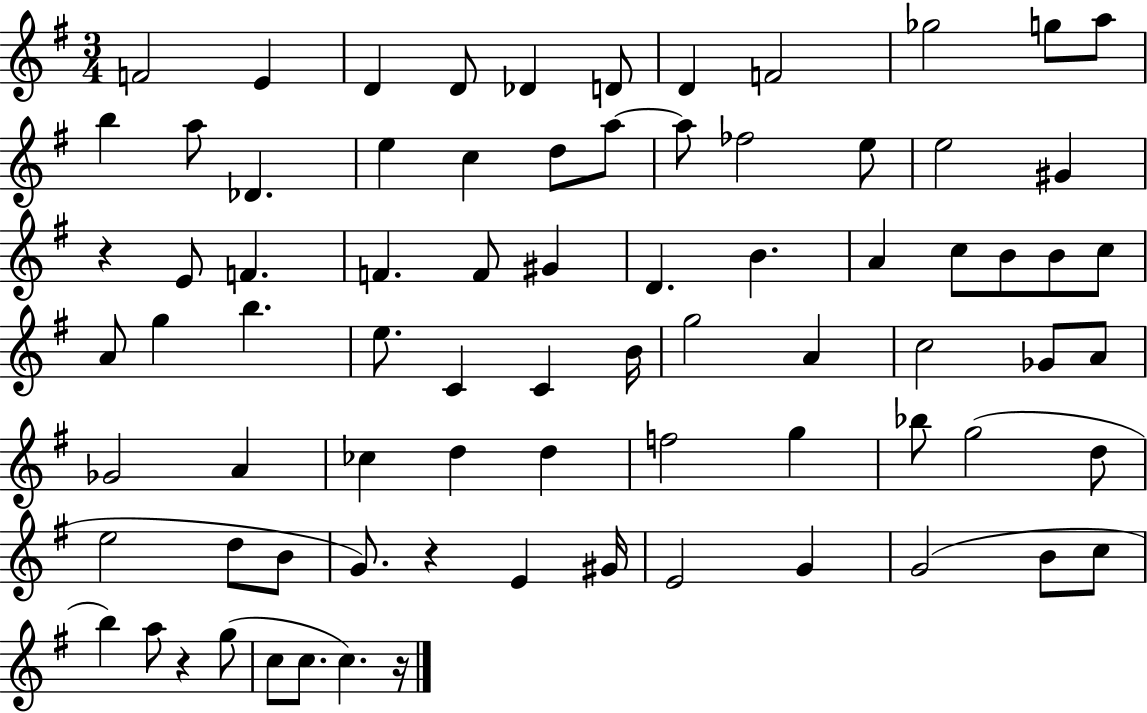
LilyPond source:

{
  \clef treble
  \numericTimeSignature
  \time 3/4
  \key g \major
  f'2 e'4 | d'4 d'8 des'4 d'8 | d'4 f'2 | ges''2 g''8 a''8 | \break b''4 a''8 des'4. | e''4 c''4 d''8 a''8~ | a''8 fes''2 e''8 | e''2 gis'4 | \break r4 e'8 f'4. | f'4. f'8 gis'4 | d'4. b'4. | a'4 c''8 b'8 b'8 c''8 | \break a'8 g''4 b''4. | e''8. c'4 c'4 b'16 | g''2 a'4 | c''2 ges'8 a'8 | \break ges'2 a'4 | ces''4 d''4 d''4 | f''2 g''4 | bes''8 g''2( d''8 | \break e''2 d''8 b'8 | g'8.) r4 e'4 gis'16 | e'2 g'4 | g'2( b'8 c''8 | \break b''4) a''8 r4 g''8( | c''8 c''8. c''4.) r16 | \bar "|."
}